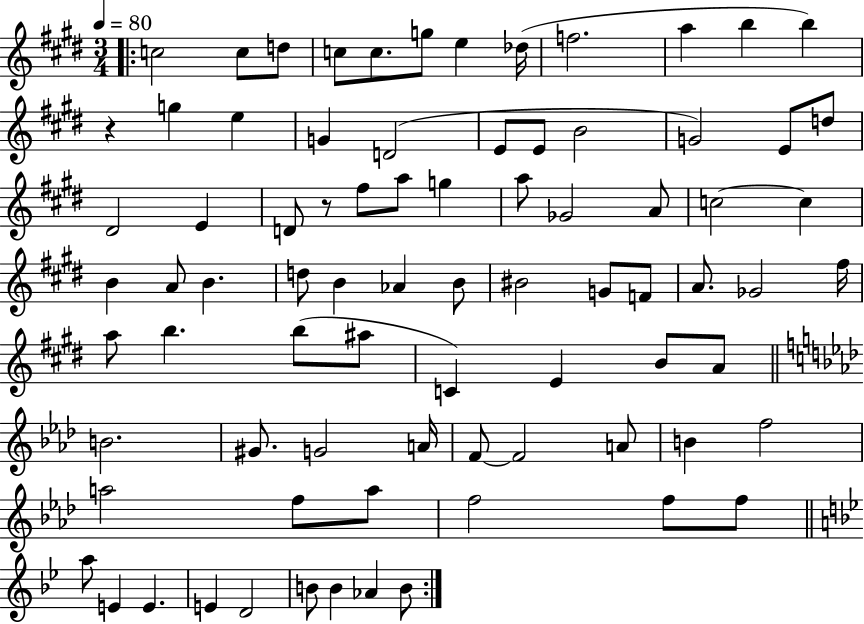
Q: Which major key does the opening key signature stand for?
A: E major